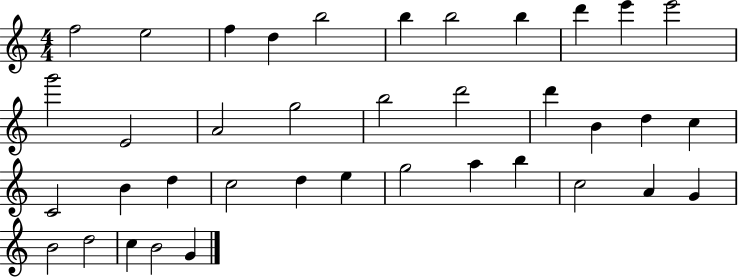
F5/h E5/h F5/q D5/q B5/h B5/q B5/h B5/q D6/q E6/q E6/h G6/h E4/h A4/h G5/h B5/h D6/h D6/q B4/q D5/q C5/q C4/h B4/q D5/q C5/h D5/q E5/q G5/h A5/q B5/q C5/h A4/q G4/q B4/h D5/h C5/q B4/h G4/q